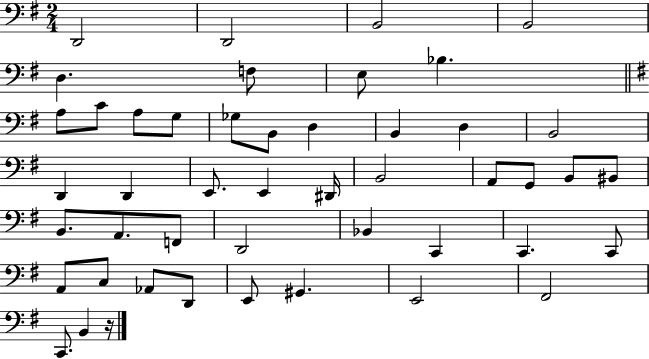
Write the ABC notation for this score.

X:1
T:
M:2/4
L:1/8
K:G clef=bass
D,,4 | D,,4 | B,,4 | B,,4 |
D,3 =F, | E, _B,3 ||
K:G clef=bass
A, C A, G, | _G, B,, D,2 | B,,2 D,2 | B,,4 |
D,,2 D,,2 | E,,3/2 E,,2 ^D,,/2 | B,,4 | A,, G,, B,, ^B,, |
B,,3/2 A,,3/2 =F,, | D,,4 | _B,,2 C,,2 | C,,3 C,, |
A,, C, _A,, D,, | E,, ^G,,3 | E,,4 | F,,4 |
C,,3/2 B,,2 z/2 |]